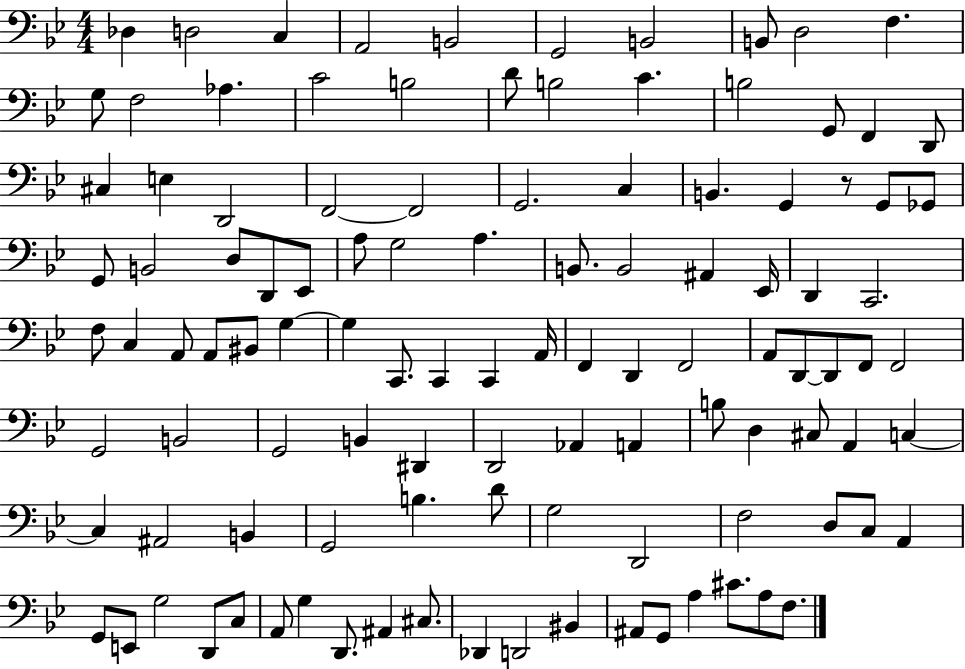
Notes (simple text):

Db3/q D3/h C3/q A2/h B2/h G2/h B2/h B2/e D3/h F3/q. G3/e F3/h Ab3/q. C4/h B3/h D4/e B3/h C4/q. B3/h G2/e F2/q D2/e C#3/q E3/q D2/h F2/h F2/h G2/h. C3/q B2/q. G2/q R/e G2/e Gb2/e G2/e B2/h D3/e D2/e Eb2/e A3/e G3/h A3/q. B2/e. B2/h A#2/q Eb2/s D2/q C2/h. F3/e C3/q A2/e A2/e B#2/e G3/q G3/q C2/e. C2/q C2/q A2/s F2/q D2/q F2/h A2/e D2/e D2/e F2/e F2/h G2/h B2/h G2/h B2/q D#2/q D2/h Ab2/q A2/q B3/e D3/q C#3/e A2/q C3/q C3/q A#2/h B2/q G2/h B3/q. D4/e G3/h D2/h F3/h D3/e C3/e A2/q G2/e E2/e G3/h D2/e C3/e A2/e G3/q D2/e. A#2/q C#3/e. Db2/q D2/h B#2/q A#2/e G2/e A3/q C#4/e. A3/e F3/e.